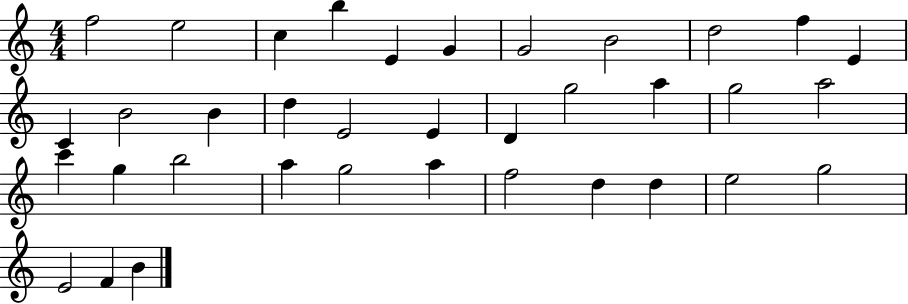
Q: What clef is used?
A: treble